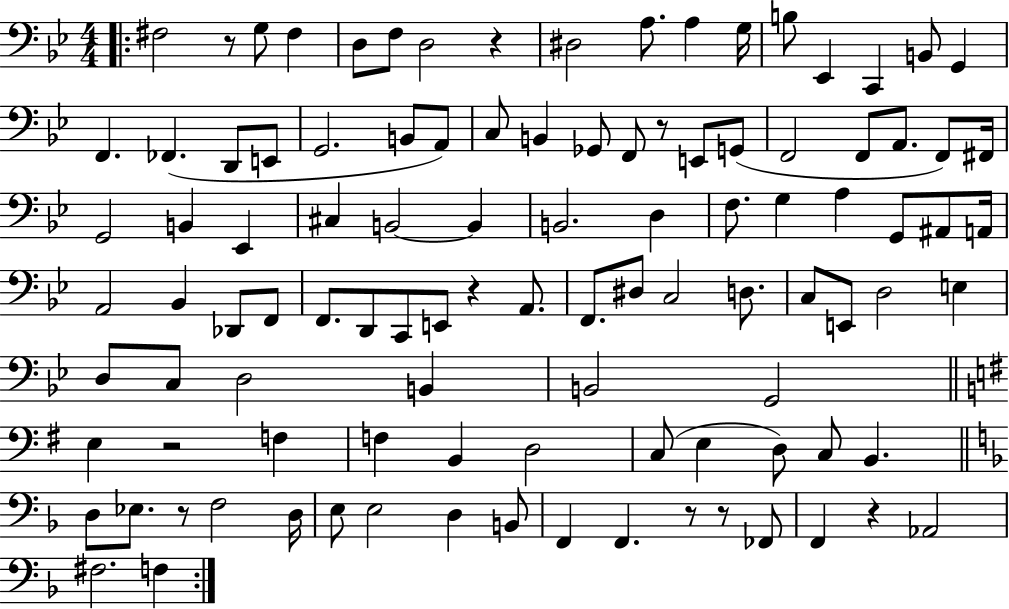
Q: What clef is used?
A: bass